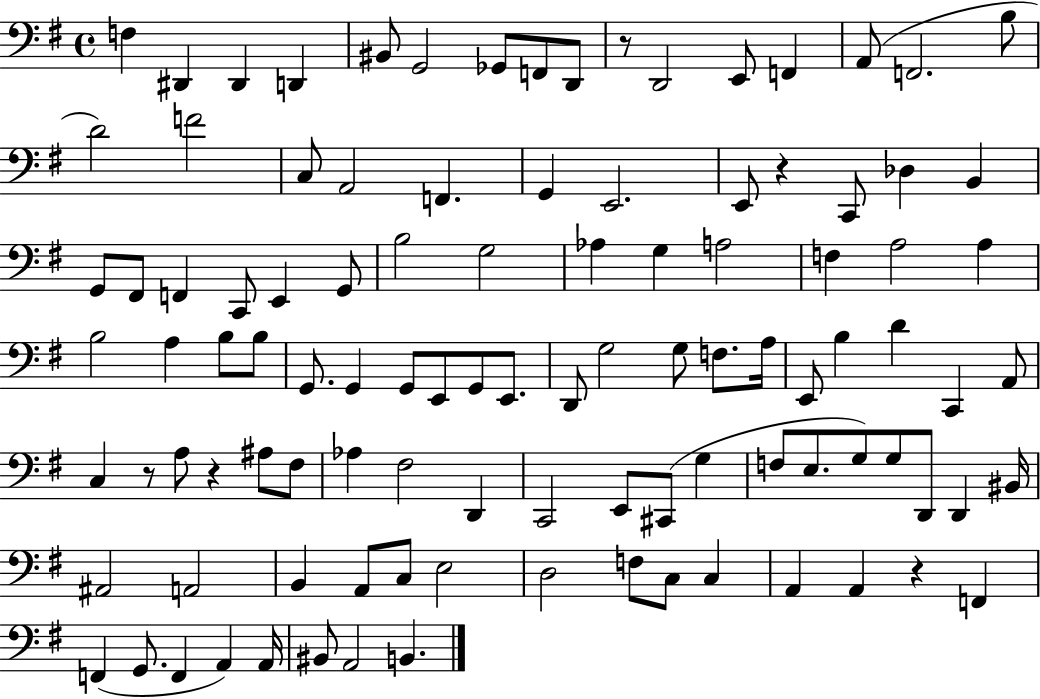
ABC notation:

X:1
T:
M:C
L:1/8
K:G clef=bass
=F,2 ^D,,2 ^D,,2 =D,,2 | ^B,, G,,4 _G,, =F,, D,, | z D,,4 E,, =F,,2 | (A,, =F,,6 B, |
D4) =F4 | C, A,,4 =F,,3 | G,,2 E,,6 | E,, z2 C,, _D,2 B,,2 |
G,, F,, =F,,2 C,, E,,2 G,, | B,4 G,4 | _A,2 G,2 =A,4 | =F,2 A,4 A,2 |
B,4 A,2 B, B, | G,,3/2 G,,2 G,, E,, G,, E,,3/2 | D,, G,4 G, =F,3/2 A,/2 | E,, B,2 D2 C,,2 A,, |
C,2 z A, z2 ^A, F, | _A,2 F,4 D,,2 | C,,4 E,, (^C,, G,2 | =F, E,3/2 G,) G, D,, D,,2 ^B,,/2 |
^A,,4 =A,,4 | B,,2 A,, C, E,4 | D,4 =F, C, C,2 | A,,2 A,,2 z2 =F,,2 |
(=F,,2 G,,3/2 =F,,2 A,,2) A,,/2 | ^B,, A,,4 =B,,3 |]